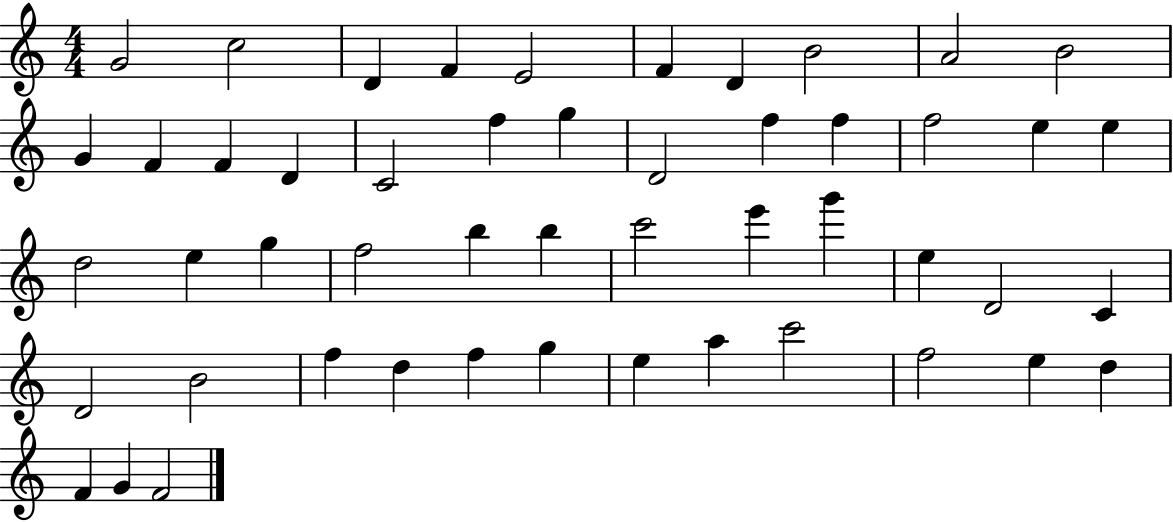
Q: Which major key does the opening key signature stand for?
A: C major